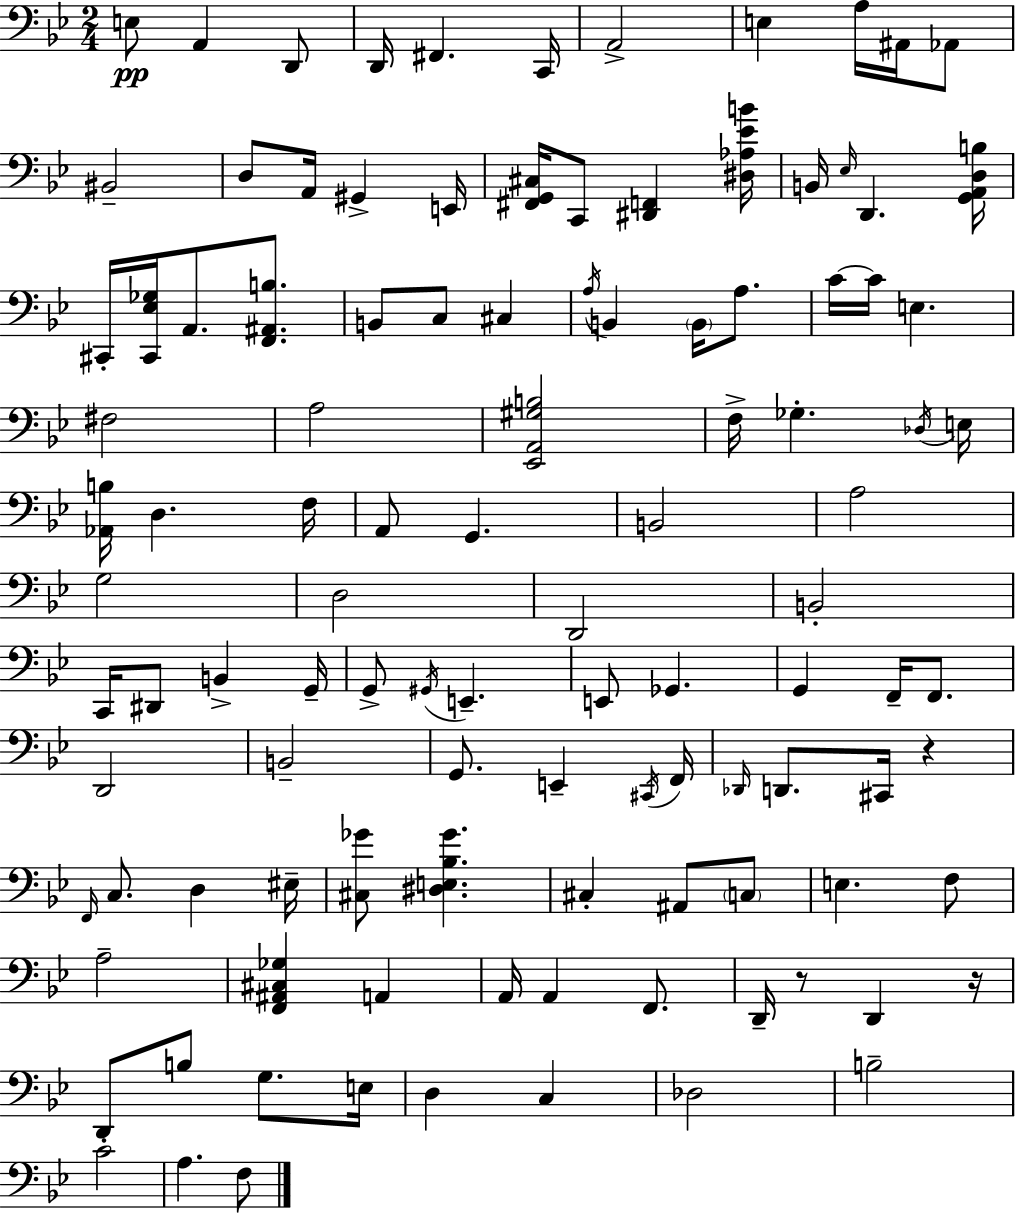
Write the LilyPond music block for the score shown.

{
  \clef bass
  \numericTimeSignature
  \time 2/4
  \key bes \major
  e8\pp a,4 d,8 | d,16 fis,4. c,16 | a,2-> | e4 a16 ais,16 aes,8 | \break bis,2-- | d8 a,16 gis,4-> e,16 | <fis, g, cis>16 c,8 <dis, f,>4 <dis aes ees' b'>16 | b,16 \grace { ees16 } d,4. <g, a, d b>16 | \break cis,16-. <cis, ees ges>16 a,8. <f, ais, b>8. | b,8 c8 cis4 | \acciaccatura { a16 } b,4 \parenthesize b,16 a8. | c'16~ c'16 e4. | \break fis2 | a2 | <ees, a, gis b>2 | f16-> ges4.-. \acciaccatura { des16 } e16 | \break <aes, b>16 d4. f16 | a,8 g,4. | b,2 | a2 | \break g2 | d2 | d,2 | b,2-. | \break c,16 dis,8 b,4-> g,16-- | g,8-> \acciaccatura { gis,16 } e,4.-- | e,8 ges,4. | g,4 f,16-- f,8. | \break d,2 | b,2-- | g,8. e,4-- \acciaccatura { cis,16 } f,16 | \grace { des,16 } d,8. cis,16 r4 | \break \grace { f,16 } c8. d4 eis16-- | <cis ges'>8 <dis e bes ges'>4. | cis4-. ais,8 \parenthesize c8 | e4. f8 | \break a2-- | <f, ais, cis ges>4 a,4 | a,16 a,4 f,8. | d,16-- r8 d,4 r16 | \break d,8 b8 g8. e16 | d4 c4 | des2 | b2-- | \break c'2-. | a4. f8 | \bar "|."
}